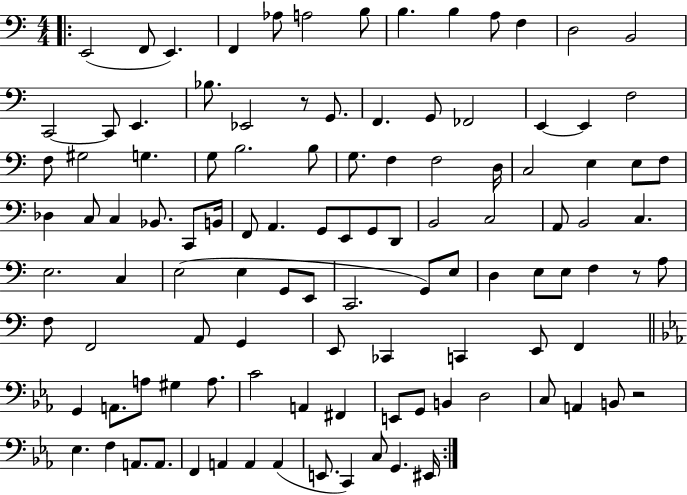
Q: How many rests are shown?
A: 3